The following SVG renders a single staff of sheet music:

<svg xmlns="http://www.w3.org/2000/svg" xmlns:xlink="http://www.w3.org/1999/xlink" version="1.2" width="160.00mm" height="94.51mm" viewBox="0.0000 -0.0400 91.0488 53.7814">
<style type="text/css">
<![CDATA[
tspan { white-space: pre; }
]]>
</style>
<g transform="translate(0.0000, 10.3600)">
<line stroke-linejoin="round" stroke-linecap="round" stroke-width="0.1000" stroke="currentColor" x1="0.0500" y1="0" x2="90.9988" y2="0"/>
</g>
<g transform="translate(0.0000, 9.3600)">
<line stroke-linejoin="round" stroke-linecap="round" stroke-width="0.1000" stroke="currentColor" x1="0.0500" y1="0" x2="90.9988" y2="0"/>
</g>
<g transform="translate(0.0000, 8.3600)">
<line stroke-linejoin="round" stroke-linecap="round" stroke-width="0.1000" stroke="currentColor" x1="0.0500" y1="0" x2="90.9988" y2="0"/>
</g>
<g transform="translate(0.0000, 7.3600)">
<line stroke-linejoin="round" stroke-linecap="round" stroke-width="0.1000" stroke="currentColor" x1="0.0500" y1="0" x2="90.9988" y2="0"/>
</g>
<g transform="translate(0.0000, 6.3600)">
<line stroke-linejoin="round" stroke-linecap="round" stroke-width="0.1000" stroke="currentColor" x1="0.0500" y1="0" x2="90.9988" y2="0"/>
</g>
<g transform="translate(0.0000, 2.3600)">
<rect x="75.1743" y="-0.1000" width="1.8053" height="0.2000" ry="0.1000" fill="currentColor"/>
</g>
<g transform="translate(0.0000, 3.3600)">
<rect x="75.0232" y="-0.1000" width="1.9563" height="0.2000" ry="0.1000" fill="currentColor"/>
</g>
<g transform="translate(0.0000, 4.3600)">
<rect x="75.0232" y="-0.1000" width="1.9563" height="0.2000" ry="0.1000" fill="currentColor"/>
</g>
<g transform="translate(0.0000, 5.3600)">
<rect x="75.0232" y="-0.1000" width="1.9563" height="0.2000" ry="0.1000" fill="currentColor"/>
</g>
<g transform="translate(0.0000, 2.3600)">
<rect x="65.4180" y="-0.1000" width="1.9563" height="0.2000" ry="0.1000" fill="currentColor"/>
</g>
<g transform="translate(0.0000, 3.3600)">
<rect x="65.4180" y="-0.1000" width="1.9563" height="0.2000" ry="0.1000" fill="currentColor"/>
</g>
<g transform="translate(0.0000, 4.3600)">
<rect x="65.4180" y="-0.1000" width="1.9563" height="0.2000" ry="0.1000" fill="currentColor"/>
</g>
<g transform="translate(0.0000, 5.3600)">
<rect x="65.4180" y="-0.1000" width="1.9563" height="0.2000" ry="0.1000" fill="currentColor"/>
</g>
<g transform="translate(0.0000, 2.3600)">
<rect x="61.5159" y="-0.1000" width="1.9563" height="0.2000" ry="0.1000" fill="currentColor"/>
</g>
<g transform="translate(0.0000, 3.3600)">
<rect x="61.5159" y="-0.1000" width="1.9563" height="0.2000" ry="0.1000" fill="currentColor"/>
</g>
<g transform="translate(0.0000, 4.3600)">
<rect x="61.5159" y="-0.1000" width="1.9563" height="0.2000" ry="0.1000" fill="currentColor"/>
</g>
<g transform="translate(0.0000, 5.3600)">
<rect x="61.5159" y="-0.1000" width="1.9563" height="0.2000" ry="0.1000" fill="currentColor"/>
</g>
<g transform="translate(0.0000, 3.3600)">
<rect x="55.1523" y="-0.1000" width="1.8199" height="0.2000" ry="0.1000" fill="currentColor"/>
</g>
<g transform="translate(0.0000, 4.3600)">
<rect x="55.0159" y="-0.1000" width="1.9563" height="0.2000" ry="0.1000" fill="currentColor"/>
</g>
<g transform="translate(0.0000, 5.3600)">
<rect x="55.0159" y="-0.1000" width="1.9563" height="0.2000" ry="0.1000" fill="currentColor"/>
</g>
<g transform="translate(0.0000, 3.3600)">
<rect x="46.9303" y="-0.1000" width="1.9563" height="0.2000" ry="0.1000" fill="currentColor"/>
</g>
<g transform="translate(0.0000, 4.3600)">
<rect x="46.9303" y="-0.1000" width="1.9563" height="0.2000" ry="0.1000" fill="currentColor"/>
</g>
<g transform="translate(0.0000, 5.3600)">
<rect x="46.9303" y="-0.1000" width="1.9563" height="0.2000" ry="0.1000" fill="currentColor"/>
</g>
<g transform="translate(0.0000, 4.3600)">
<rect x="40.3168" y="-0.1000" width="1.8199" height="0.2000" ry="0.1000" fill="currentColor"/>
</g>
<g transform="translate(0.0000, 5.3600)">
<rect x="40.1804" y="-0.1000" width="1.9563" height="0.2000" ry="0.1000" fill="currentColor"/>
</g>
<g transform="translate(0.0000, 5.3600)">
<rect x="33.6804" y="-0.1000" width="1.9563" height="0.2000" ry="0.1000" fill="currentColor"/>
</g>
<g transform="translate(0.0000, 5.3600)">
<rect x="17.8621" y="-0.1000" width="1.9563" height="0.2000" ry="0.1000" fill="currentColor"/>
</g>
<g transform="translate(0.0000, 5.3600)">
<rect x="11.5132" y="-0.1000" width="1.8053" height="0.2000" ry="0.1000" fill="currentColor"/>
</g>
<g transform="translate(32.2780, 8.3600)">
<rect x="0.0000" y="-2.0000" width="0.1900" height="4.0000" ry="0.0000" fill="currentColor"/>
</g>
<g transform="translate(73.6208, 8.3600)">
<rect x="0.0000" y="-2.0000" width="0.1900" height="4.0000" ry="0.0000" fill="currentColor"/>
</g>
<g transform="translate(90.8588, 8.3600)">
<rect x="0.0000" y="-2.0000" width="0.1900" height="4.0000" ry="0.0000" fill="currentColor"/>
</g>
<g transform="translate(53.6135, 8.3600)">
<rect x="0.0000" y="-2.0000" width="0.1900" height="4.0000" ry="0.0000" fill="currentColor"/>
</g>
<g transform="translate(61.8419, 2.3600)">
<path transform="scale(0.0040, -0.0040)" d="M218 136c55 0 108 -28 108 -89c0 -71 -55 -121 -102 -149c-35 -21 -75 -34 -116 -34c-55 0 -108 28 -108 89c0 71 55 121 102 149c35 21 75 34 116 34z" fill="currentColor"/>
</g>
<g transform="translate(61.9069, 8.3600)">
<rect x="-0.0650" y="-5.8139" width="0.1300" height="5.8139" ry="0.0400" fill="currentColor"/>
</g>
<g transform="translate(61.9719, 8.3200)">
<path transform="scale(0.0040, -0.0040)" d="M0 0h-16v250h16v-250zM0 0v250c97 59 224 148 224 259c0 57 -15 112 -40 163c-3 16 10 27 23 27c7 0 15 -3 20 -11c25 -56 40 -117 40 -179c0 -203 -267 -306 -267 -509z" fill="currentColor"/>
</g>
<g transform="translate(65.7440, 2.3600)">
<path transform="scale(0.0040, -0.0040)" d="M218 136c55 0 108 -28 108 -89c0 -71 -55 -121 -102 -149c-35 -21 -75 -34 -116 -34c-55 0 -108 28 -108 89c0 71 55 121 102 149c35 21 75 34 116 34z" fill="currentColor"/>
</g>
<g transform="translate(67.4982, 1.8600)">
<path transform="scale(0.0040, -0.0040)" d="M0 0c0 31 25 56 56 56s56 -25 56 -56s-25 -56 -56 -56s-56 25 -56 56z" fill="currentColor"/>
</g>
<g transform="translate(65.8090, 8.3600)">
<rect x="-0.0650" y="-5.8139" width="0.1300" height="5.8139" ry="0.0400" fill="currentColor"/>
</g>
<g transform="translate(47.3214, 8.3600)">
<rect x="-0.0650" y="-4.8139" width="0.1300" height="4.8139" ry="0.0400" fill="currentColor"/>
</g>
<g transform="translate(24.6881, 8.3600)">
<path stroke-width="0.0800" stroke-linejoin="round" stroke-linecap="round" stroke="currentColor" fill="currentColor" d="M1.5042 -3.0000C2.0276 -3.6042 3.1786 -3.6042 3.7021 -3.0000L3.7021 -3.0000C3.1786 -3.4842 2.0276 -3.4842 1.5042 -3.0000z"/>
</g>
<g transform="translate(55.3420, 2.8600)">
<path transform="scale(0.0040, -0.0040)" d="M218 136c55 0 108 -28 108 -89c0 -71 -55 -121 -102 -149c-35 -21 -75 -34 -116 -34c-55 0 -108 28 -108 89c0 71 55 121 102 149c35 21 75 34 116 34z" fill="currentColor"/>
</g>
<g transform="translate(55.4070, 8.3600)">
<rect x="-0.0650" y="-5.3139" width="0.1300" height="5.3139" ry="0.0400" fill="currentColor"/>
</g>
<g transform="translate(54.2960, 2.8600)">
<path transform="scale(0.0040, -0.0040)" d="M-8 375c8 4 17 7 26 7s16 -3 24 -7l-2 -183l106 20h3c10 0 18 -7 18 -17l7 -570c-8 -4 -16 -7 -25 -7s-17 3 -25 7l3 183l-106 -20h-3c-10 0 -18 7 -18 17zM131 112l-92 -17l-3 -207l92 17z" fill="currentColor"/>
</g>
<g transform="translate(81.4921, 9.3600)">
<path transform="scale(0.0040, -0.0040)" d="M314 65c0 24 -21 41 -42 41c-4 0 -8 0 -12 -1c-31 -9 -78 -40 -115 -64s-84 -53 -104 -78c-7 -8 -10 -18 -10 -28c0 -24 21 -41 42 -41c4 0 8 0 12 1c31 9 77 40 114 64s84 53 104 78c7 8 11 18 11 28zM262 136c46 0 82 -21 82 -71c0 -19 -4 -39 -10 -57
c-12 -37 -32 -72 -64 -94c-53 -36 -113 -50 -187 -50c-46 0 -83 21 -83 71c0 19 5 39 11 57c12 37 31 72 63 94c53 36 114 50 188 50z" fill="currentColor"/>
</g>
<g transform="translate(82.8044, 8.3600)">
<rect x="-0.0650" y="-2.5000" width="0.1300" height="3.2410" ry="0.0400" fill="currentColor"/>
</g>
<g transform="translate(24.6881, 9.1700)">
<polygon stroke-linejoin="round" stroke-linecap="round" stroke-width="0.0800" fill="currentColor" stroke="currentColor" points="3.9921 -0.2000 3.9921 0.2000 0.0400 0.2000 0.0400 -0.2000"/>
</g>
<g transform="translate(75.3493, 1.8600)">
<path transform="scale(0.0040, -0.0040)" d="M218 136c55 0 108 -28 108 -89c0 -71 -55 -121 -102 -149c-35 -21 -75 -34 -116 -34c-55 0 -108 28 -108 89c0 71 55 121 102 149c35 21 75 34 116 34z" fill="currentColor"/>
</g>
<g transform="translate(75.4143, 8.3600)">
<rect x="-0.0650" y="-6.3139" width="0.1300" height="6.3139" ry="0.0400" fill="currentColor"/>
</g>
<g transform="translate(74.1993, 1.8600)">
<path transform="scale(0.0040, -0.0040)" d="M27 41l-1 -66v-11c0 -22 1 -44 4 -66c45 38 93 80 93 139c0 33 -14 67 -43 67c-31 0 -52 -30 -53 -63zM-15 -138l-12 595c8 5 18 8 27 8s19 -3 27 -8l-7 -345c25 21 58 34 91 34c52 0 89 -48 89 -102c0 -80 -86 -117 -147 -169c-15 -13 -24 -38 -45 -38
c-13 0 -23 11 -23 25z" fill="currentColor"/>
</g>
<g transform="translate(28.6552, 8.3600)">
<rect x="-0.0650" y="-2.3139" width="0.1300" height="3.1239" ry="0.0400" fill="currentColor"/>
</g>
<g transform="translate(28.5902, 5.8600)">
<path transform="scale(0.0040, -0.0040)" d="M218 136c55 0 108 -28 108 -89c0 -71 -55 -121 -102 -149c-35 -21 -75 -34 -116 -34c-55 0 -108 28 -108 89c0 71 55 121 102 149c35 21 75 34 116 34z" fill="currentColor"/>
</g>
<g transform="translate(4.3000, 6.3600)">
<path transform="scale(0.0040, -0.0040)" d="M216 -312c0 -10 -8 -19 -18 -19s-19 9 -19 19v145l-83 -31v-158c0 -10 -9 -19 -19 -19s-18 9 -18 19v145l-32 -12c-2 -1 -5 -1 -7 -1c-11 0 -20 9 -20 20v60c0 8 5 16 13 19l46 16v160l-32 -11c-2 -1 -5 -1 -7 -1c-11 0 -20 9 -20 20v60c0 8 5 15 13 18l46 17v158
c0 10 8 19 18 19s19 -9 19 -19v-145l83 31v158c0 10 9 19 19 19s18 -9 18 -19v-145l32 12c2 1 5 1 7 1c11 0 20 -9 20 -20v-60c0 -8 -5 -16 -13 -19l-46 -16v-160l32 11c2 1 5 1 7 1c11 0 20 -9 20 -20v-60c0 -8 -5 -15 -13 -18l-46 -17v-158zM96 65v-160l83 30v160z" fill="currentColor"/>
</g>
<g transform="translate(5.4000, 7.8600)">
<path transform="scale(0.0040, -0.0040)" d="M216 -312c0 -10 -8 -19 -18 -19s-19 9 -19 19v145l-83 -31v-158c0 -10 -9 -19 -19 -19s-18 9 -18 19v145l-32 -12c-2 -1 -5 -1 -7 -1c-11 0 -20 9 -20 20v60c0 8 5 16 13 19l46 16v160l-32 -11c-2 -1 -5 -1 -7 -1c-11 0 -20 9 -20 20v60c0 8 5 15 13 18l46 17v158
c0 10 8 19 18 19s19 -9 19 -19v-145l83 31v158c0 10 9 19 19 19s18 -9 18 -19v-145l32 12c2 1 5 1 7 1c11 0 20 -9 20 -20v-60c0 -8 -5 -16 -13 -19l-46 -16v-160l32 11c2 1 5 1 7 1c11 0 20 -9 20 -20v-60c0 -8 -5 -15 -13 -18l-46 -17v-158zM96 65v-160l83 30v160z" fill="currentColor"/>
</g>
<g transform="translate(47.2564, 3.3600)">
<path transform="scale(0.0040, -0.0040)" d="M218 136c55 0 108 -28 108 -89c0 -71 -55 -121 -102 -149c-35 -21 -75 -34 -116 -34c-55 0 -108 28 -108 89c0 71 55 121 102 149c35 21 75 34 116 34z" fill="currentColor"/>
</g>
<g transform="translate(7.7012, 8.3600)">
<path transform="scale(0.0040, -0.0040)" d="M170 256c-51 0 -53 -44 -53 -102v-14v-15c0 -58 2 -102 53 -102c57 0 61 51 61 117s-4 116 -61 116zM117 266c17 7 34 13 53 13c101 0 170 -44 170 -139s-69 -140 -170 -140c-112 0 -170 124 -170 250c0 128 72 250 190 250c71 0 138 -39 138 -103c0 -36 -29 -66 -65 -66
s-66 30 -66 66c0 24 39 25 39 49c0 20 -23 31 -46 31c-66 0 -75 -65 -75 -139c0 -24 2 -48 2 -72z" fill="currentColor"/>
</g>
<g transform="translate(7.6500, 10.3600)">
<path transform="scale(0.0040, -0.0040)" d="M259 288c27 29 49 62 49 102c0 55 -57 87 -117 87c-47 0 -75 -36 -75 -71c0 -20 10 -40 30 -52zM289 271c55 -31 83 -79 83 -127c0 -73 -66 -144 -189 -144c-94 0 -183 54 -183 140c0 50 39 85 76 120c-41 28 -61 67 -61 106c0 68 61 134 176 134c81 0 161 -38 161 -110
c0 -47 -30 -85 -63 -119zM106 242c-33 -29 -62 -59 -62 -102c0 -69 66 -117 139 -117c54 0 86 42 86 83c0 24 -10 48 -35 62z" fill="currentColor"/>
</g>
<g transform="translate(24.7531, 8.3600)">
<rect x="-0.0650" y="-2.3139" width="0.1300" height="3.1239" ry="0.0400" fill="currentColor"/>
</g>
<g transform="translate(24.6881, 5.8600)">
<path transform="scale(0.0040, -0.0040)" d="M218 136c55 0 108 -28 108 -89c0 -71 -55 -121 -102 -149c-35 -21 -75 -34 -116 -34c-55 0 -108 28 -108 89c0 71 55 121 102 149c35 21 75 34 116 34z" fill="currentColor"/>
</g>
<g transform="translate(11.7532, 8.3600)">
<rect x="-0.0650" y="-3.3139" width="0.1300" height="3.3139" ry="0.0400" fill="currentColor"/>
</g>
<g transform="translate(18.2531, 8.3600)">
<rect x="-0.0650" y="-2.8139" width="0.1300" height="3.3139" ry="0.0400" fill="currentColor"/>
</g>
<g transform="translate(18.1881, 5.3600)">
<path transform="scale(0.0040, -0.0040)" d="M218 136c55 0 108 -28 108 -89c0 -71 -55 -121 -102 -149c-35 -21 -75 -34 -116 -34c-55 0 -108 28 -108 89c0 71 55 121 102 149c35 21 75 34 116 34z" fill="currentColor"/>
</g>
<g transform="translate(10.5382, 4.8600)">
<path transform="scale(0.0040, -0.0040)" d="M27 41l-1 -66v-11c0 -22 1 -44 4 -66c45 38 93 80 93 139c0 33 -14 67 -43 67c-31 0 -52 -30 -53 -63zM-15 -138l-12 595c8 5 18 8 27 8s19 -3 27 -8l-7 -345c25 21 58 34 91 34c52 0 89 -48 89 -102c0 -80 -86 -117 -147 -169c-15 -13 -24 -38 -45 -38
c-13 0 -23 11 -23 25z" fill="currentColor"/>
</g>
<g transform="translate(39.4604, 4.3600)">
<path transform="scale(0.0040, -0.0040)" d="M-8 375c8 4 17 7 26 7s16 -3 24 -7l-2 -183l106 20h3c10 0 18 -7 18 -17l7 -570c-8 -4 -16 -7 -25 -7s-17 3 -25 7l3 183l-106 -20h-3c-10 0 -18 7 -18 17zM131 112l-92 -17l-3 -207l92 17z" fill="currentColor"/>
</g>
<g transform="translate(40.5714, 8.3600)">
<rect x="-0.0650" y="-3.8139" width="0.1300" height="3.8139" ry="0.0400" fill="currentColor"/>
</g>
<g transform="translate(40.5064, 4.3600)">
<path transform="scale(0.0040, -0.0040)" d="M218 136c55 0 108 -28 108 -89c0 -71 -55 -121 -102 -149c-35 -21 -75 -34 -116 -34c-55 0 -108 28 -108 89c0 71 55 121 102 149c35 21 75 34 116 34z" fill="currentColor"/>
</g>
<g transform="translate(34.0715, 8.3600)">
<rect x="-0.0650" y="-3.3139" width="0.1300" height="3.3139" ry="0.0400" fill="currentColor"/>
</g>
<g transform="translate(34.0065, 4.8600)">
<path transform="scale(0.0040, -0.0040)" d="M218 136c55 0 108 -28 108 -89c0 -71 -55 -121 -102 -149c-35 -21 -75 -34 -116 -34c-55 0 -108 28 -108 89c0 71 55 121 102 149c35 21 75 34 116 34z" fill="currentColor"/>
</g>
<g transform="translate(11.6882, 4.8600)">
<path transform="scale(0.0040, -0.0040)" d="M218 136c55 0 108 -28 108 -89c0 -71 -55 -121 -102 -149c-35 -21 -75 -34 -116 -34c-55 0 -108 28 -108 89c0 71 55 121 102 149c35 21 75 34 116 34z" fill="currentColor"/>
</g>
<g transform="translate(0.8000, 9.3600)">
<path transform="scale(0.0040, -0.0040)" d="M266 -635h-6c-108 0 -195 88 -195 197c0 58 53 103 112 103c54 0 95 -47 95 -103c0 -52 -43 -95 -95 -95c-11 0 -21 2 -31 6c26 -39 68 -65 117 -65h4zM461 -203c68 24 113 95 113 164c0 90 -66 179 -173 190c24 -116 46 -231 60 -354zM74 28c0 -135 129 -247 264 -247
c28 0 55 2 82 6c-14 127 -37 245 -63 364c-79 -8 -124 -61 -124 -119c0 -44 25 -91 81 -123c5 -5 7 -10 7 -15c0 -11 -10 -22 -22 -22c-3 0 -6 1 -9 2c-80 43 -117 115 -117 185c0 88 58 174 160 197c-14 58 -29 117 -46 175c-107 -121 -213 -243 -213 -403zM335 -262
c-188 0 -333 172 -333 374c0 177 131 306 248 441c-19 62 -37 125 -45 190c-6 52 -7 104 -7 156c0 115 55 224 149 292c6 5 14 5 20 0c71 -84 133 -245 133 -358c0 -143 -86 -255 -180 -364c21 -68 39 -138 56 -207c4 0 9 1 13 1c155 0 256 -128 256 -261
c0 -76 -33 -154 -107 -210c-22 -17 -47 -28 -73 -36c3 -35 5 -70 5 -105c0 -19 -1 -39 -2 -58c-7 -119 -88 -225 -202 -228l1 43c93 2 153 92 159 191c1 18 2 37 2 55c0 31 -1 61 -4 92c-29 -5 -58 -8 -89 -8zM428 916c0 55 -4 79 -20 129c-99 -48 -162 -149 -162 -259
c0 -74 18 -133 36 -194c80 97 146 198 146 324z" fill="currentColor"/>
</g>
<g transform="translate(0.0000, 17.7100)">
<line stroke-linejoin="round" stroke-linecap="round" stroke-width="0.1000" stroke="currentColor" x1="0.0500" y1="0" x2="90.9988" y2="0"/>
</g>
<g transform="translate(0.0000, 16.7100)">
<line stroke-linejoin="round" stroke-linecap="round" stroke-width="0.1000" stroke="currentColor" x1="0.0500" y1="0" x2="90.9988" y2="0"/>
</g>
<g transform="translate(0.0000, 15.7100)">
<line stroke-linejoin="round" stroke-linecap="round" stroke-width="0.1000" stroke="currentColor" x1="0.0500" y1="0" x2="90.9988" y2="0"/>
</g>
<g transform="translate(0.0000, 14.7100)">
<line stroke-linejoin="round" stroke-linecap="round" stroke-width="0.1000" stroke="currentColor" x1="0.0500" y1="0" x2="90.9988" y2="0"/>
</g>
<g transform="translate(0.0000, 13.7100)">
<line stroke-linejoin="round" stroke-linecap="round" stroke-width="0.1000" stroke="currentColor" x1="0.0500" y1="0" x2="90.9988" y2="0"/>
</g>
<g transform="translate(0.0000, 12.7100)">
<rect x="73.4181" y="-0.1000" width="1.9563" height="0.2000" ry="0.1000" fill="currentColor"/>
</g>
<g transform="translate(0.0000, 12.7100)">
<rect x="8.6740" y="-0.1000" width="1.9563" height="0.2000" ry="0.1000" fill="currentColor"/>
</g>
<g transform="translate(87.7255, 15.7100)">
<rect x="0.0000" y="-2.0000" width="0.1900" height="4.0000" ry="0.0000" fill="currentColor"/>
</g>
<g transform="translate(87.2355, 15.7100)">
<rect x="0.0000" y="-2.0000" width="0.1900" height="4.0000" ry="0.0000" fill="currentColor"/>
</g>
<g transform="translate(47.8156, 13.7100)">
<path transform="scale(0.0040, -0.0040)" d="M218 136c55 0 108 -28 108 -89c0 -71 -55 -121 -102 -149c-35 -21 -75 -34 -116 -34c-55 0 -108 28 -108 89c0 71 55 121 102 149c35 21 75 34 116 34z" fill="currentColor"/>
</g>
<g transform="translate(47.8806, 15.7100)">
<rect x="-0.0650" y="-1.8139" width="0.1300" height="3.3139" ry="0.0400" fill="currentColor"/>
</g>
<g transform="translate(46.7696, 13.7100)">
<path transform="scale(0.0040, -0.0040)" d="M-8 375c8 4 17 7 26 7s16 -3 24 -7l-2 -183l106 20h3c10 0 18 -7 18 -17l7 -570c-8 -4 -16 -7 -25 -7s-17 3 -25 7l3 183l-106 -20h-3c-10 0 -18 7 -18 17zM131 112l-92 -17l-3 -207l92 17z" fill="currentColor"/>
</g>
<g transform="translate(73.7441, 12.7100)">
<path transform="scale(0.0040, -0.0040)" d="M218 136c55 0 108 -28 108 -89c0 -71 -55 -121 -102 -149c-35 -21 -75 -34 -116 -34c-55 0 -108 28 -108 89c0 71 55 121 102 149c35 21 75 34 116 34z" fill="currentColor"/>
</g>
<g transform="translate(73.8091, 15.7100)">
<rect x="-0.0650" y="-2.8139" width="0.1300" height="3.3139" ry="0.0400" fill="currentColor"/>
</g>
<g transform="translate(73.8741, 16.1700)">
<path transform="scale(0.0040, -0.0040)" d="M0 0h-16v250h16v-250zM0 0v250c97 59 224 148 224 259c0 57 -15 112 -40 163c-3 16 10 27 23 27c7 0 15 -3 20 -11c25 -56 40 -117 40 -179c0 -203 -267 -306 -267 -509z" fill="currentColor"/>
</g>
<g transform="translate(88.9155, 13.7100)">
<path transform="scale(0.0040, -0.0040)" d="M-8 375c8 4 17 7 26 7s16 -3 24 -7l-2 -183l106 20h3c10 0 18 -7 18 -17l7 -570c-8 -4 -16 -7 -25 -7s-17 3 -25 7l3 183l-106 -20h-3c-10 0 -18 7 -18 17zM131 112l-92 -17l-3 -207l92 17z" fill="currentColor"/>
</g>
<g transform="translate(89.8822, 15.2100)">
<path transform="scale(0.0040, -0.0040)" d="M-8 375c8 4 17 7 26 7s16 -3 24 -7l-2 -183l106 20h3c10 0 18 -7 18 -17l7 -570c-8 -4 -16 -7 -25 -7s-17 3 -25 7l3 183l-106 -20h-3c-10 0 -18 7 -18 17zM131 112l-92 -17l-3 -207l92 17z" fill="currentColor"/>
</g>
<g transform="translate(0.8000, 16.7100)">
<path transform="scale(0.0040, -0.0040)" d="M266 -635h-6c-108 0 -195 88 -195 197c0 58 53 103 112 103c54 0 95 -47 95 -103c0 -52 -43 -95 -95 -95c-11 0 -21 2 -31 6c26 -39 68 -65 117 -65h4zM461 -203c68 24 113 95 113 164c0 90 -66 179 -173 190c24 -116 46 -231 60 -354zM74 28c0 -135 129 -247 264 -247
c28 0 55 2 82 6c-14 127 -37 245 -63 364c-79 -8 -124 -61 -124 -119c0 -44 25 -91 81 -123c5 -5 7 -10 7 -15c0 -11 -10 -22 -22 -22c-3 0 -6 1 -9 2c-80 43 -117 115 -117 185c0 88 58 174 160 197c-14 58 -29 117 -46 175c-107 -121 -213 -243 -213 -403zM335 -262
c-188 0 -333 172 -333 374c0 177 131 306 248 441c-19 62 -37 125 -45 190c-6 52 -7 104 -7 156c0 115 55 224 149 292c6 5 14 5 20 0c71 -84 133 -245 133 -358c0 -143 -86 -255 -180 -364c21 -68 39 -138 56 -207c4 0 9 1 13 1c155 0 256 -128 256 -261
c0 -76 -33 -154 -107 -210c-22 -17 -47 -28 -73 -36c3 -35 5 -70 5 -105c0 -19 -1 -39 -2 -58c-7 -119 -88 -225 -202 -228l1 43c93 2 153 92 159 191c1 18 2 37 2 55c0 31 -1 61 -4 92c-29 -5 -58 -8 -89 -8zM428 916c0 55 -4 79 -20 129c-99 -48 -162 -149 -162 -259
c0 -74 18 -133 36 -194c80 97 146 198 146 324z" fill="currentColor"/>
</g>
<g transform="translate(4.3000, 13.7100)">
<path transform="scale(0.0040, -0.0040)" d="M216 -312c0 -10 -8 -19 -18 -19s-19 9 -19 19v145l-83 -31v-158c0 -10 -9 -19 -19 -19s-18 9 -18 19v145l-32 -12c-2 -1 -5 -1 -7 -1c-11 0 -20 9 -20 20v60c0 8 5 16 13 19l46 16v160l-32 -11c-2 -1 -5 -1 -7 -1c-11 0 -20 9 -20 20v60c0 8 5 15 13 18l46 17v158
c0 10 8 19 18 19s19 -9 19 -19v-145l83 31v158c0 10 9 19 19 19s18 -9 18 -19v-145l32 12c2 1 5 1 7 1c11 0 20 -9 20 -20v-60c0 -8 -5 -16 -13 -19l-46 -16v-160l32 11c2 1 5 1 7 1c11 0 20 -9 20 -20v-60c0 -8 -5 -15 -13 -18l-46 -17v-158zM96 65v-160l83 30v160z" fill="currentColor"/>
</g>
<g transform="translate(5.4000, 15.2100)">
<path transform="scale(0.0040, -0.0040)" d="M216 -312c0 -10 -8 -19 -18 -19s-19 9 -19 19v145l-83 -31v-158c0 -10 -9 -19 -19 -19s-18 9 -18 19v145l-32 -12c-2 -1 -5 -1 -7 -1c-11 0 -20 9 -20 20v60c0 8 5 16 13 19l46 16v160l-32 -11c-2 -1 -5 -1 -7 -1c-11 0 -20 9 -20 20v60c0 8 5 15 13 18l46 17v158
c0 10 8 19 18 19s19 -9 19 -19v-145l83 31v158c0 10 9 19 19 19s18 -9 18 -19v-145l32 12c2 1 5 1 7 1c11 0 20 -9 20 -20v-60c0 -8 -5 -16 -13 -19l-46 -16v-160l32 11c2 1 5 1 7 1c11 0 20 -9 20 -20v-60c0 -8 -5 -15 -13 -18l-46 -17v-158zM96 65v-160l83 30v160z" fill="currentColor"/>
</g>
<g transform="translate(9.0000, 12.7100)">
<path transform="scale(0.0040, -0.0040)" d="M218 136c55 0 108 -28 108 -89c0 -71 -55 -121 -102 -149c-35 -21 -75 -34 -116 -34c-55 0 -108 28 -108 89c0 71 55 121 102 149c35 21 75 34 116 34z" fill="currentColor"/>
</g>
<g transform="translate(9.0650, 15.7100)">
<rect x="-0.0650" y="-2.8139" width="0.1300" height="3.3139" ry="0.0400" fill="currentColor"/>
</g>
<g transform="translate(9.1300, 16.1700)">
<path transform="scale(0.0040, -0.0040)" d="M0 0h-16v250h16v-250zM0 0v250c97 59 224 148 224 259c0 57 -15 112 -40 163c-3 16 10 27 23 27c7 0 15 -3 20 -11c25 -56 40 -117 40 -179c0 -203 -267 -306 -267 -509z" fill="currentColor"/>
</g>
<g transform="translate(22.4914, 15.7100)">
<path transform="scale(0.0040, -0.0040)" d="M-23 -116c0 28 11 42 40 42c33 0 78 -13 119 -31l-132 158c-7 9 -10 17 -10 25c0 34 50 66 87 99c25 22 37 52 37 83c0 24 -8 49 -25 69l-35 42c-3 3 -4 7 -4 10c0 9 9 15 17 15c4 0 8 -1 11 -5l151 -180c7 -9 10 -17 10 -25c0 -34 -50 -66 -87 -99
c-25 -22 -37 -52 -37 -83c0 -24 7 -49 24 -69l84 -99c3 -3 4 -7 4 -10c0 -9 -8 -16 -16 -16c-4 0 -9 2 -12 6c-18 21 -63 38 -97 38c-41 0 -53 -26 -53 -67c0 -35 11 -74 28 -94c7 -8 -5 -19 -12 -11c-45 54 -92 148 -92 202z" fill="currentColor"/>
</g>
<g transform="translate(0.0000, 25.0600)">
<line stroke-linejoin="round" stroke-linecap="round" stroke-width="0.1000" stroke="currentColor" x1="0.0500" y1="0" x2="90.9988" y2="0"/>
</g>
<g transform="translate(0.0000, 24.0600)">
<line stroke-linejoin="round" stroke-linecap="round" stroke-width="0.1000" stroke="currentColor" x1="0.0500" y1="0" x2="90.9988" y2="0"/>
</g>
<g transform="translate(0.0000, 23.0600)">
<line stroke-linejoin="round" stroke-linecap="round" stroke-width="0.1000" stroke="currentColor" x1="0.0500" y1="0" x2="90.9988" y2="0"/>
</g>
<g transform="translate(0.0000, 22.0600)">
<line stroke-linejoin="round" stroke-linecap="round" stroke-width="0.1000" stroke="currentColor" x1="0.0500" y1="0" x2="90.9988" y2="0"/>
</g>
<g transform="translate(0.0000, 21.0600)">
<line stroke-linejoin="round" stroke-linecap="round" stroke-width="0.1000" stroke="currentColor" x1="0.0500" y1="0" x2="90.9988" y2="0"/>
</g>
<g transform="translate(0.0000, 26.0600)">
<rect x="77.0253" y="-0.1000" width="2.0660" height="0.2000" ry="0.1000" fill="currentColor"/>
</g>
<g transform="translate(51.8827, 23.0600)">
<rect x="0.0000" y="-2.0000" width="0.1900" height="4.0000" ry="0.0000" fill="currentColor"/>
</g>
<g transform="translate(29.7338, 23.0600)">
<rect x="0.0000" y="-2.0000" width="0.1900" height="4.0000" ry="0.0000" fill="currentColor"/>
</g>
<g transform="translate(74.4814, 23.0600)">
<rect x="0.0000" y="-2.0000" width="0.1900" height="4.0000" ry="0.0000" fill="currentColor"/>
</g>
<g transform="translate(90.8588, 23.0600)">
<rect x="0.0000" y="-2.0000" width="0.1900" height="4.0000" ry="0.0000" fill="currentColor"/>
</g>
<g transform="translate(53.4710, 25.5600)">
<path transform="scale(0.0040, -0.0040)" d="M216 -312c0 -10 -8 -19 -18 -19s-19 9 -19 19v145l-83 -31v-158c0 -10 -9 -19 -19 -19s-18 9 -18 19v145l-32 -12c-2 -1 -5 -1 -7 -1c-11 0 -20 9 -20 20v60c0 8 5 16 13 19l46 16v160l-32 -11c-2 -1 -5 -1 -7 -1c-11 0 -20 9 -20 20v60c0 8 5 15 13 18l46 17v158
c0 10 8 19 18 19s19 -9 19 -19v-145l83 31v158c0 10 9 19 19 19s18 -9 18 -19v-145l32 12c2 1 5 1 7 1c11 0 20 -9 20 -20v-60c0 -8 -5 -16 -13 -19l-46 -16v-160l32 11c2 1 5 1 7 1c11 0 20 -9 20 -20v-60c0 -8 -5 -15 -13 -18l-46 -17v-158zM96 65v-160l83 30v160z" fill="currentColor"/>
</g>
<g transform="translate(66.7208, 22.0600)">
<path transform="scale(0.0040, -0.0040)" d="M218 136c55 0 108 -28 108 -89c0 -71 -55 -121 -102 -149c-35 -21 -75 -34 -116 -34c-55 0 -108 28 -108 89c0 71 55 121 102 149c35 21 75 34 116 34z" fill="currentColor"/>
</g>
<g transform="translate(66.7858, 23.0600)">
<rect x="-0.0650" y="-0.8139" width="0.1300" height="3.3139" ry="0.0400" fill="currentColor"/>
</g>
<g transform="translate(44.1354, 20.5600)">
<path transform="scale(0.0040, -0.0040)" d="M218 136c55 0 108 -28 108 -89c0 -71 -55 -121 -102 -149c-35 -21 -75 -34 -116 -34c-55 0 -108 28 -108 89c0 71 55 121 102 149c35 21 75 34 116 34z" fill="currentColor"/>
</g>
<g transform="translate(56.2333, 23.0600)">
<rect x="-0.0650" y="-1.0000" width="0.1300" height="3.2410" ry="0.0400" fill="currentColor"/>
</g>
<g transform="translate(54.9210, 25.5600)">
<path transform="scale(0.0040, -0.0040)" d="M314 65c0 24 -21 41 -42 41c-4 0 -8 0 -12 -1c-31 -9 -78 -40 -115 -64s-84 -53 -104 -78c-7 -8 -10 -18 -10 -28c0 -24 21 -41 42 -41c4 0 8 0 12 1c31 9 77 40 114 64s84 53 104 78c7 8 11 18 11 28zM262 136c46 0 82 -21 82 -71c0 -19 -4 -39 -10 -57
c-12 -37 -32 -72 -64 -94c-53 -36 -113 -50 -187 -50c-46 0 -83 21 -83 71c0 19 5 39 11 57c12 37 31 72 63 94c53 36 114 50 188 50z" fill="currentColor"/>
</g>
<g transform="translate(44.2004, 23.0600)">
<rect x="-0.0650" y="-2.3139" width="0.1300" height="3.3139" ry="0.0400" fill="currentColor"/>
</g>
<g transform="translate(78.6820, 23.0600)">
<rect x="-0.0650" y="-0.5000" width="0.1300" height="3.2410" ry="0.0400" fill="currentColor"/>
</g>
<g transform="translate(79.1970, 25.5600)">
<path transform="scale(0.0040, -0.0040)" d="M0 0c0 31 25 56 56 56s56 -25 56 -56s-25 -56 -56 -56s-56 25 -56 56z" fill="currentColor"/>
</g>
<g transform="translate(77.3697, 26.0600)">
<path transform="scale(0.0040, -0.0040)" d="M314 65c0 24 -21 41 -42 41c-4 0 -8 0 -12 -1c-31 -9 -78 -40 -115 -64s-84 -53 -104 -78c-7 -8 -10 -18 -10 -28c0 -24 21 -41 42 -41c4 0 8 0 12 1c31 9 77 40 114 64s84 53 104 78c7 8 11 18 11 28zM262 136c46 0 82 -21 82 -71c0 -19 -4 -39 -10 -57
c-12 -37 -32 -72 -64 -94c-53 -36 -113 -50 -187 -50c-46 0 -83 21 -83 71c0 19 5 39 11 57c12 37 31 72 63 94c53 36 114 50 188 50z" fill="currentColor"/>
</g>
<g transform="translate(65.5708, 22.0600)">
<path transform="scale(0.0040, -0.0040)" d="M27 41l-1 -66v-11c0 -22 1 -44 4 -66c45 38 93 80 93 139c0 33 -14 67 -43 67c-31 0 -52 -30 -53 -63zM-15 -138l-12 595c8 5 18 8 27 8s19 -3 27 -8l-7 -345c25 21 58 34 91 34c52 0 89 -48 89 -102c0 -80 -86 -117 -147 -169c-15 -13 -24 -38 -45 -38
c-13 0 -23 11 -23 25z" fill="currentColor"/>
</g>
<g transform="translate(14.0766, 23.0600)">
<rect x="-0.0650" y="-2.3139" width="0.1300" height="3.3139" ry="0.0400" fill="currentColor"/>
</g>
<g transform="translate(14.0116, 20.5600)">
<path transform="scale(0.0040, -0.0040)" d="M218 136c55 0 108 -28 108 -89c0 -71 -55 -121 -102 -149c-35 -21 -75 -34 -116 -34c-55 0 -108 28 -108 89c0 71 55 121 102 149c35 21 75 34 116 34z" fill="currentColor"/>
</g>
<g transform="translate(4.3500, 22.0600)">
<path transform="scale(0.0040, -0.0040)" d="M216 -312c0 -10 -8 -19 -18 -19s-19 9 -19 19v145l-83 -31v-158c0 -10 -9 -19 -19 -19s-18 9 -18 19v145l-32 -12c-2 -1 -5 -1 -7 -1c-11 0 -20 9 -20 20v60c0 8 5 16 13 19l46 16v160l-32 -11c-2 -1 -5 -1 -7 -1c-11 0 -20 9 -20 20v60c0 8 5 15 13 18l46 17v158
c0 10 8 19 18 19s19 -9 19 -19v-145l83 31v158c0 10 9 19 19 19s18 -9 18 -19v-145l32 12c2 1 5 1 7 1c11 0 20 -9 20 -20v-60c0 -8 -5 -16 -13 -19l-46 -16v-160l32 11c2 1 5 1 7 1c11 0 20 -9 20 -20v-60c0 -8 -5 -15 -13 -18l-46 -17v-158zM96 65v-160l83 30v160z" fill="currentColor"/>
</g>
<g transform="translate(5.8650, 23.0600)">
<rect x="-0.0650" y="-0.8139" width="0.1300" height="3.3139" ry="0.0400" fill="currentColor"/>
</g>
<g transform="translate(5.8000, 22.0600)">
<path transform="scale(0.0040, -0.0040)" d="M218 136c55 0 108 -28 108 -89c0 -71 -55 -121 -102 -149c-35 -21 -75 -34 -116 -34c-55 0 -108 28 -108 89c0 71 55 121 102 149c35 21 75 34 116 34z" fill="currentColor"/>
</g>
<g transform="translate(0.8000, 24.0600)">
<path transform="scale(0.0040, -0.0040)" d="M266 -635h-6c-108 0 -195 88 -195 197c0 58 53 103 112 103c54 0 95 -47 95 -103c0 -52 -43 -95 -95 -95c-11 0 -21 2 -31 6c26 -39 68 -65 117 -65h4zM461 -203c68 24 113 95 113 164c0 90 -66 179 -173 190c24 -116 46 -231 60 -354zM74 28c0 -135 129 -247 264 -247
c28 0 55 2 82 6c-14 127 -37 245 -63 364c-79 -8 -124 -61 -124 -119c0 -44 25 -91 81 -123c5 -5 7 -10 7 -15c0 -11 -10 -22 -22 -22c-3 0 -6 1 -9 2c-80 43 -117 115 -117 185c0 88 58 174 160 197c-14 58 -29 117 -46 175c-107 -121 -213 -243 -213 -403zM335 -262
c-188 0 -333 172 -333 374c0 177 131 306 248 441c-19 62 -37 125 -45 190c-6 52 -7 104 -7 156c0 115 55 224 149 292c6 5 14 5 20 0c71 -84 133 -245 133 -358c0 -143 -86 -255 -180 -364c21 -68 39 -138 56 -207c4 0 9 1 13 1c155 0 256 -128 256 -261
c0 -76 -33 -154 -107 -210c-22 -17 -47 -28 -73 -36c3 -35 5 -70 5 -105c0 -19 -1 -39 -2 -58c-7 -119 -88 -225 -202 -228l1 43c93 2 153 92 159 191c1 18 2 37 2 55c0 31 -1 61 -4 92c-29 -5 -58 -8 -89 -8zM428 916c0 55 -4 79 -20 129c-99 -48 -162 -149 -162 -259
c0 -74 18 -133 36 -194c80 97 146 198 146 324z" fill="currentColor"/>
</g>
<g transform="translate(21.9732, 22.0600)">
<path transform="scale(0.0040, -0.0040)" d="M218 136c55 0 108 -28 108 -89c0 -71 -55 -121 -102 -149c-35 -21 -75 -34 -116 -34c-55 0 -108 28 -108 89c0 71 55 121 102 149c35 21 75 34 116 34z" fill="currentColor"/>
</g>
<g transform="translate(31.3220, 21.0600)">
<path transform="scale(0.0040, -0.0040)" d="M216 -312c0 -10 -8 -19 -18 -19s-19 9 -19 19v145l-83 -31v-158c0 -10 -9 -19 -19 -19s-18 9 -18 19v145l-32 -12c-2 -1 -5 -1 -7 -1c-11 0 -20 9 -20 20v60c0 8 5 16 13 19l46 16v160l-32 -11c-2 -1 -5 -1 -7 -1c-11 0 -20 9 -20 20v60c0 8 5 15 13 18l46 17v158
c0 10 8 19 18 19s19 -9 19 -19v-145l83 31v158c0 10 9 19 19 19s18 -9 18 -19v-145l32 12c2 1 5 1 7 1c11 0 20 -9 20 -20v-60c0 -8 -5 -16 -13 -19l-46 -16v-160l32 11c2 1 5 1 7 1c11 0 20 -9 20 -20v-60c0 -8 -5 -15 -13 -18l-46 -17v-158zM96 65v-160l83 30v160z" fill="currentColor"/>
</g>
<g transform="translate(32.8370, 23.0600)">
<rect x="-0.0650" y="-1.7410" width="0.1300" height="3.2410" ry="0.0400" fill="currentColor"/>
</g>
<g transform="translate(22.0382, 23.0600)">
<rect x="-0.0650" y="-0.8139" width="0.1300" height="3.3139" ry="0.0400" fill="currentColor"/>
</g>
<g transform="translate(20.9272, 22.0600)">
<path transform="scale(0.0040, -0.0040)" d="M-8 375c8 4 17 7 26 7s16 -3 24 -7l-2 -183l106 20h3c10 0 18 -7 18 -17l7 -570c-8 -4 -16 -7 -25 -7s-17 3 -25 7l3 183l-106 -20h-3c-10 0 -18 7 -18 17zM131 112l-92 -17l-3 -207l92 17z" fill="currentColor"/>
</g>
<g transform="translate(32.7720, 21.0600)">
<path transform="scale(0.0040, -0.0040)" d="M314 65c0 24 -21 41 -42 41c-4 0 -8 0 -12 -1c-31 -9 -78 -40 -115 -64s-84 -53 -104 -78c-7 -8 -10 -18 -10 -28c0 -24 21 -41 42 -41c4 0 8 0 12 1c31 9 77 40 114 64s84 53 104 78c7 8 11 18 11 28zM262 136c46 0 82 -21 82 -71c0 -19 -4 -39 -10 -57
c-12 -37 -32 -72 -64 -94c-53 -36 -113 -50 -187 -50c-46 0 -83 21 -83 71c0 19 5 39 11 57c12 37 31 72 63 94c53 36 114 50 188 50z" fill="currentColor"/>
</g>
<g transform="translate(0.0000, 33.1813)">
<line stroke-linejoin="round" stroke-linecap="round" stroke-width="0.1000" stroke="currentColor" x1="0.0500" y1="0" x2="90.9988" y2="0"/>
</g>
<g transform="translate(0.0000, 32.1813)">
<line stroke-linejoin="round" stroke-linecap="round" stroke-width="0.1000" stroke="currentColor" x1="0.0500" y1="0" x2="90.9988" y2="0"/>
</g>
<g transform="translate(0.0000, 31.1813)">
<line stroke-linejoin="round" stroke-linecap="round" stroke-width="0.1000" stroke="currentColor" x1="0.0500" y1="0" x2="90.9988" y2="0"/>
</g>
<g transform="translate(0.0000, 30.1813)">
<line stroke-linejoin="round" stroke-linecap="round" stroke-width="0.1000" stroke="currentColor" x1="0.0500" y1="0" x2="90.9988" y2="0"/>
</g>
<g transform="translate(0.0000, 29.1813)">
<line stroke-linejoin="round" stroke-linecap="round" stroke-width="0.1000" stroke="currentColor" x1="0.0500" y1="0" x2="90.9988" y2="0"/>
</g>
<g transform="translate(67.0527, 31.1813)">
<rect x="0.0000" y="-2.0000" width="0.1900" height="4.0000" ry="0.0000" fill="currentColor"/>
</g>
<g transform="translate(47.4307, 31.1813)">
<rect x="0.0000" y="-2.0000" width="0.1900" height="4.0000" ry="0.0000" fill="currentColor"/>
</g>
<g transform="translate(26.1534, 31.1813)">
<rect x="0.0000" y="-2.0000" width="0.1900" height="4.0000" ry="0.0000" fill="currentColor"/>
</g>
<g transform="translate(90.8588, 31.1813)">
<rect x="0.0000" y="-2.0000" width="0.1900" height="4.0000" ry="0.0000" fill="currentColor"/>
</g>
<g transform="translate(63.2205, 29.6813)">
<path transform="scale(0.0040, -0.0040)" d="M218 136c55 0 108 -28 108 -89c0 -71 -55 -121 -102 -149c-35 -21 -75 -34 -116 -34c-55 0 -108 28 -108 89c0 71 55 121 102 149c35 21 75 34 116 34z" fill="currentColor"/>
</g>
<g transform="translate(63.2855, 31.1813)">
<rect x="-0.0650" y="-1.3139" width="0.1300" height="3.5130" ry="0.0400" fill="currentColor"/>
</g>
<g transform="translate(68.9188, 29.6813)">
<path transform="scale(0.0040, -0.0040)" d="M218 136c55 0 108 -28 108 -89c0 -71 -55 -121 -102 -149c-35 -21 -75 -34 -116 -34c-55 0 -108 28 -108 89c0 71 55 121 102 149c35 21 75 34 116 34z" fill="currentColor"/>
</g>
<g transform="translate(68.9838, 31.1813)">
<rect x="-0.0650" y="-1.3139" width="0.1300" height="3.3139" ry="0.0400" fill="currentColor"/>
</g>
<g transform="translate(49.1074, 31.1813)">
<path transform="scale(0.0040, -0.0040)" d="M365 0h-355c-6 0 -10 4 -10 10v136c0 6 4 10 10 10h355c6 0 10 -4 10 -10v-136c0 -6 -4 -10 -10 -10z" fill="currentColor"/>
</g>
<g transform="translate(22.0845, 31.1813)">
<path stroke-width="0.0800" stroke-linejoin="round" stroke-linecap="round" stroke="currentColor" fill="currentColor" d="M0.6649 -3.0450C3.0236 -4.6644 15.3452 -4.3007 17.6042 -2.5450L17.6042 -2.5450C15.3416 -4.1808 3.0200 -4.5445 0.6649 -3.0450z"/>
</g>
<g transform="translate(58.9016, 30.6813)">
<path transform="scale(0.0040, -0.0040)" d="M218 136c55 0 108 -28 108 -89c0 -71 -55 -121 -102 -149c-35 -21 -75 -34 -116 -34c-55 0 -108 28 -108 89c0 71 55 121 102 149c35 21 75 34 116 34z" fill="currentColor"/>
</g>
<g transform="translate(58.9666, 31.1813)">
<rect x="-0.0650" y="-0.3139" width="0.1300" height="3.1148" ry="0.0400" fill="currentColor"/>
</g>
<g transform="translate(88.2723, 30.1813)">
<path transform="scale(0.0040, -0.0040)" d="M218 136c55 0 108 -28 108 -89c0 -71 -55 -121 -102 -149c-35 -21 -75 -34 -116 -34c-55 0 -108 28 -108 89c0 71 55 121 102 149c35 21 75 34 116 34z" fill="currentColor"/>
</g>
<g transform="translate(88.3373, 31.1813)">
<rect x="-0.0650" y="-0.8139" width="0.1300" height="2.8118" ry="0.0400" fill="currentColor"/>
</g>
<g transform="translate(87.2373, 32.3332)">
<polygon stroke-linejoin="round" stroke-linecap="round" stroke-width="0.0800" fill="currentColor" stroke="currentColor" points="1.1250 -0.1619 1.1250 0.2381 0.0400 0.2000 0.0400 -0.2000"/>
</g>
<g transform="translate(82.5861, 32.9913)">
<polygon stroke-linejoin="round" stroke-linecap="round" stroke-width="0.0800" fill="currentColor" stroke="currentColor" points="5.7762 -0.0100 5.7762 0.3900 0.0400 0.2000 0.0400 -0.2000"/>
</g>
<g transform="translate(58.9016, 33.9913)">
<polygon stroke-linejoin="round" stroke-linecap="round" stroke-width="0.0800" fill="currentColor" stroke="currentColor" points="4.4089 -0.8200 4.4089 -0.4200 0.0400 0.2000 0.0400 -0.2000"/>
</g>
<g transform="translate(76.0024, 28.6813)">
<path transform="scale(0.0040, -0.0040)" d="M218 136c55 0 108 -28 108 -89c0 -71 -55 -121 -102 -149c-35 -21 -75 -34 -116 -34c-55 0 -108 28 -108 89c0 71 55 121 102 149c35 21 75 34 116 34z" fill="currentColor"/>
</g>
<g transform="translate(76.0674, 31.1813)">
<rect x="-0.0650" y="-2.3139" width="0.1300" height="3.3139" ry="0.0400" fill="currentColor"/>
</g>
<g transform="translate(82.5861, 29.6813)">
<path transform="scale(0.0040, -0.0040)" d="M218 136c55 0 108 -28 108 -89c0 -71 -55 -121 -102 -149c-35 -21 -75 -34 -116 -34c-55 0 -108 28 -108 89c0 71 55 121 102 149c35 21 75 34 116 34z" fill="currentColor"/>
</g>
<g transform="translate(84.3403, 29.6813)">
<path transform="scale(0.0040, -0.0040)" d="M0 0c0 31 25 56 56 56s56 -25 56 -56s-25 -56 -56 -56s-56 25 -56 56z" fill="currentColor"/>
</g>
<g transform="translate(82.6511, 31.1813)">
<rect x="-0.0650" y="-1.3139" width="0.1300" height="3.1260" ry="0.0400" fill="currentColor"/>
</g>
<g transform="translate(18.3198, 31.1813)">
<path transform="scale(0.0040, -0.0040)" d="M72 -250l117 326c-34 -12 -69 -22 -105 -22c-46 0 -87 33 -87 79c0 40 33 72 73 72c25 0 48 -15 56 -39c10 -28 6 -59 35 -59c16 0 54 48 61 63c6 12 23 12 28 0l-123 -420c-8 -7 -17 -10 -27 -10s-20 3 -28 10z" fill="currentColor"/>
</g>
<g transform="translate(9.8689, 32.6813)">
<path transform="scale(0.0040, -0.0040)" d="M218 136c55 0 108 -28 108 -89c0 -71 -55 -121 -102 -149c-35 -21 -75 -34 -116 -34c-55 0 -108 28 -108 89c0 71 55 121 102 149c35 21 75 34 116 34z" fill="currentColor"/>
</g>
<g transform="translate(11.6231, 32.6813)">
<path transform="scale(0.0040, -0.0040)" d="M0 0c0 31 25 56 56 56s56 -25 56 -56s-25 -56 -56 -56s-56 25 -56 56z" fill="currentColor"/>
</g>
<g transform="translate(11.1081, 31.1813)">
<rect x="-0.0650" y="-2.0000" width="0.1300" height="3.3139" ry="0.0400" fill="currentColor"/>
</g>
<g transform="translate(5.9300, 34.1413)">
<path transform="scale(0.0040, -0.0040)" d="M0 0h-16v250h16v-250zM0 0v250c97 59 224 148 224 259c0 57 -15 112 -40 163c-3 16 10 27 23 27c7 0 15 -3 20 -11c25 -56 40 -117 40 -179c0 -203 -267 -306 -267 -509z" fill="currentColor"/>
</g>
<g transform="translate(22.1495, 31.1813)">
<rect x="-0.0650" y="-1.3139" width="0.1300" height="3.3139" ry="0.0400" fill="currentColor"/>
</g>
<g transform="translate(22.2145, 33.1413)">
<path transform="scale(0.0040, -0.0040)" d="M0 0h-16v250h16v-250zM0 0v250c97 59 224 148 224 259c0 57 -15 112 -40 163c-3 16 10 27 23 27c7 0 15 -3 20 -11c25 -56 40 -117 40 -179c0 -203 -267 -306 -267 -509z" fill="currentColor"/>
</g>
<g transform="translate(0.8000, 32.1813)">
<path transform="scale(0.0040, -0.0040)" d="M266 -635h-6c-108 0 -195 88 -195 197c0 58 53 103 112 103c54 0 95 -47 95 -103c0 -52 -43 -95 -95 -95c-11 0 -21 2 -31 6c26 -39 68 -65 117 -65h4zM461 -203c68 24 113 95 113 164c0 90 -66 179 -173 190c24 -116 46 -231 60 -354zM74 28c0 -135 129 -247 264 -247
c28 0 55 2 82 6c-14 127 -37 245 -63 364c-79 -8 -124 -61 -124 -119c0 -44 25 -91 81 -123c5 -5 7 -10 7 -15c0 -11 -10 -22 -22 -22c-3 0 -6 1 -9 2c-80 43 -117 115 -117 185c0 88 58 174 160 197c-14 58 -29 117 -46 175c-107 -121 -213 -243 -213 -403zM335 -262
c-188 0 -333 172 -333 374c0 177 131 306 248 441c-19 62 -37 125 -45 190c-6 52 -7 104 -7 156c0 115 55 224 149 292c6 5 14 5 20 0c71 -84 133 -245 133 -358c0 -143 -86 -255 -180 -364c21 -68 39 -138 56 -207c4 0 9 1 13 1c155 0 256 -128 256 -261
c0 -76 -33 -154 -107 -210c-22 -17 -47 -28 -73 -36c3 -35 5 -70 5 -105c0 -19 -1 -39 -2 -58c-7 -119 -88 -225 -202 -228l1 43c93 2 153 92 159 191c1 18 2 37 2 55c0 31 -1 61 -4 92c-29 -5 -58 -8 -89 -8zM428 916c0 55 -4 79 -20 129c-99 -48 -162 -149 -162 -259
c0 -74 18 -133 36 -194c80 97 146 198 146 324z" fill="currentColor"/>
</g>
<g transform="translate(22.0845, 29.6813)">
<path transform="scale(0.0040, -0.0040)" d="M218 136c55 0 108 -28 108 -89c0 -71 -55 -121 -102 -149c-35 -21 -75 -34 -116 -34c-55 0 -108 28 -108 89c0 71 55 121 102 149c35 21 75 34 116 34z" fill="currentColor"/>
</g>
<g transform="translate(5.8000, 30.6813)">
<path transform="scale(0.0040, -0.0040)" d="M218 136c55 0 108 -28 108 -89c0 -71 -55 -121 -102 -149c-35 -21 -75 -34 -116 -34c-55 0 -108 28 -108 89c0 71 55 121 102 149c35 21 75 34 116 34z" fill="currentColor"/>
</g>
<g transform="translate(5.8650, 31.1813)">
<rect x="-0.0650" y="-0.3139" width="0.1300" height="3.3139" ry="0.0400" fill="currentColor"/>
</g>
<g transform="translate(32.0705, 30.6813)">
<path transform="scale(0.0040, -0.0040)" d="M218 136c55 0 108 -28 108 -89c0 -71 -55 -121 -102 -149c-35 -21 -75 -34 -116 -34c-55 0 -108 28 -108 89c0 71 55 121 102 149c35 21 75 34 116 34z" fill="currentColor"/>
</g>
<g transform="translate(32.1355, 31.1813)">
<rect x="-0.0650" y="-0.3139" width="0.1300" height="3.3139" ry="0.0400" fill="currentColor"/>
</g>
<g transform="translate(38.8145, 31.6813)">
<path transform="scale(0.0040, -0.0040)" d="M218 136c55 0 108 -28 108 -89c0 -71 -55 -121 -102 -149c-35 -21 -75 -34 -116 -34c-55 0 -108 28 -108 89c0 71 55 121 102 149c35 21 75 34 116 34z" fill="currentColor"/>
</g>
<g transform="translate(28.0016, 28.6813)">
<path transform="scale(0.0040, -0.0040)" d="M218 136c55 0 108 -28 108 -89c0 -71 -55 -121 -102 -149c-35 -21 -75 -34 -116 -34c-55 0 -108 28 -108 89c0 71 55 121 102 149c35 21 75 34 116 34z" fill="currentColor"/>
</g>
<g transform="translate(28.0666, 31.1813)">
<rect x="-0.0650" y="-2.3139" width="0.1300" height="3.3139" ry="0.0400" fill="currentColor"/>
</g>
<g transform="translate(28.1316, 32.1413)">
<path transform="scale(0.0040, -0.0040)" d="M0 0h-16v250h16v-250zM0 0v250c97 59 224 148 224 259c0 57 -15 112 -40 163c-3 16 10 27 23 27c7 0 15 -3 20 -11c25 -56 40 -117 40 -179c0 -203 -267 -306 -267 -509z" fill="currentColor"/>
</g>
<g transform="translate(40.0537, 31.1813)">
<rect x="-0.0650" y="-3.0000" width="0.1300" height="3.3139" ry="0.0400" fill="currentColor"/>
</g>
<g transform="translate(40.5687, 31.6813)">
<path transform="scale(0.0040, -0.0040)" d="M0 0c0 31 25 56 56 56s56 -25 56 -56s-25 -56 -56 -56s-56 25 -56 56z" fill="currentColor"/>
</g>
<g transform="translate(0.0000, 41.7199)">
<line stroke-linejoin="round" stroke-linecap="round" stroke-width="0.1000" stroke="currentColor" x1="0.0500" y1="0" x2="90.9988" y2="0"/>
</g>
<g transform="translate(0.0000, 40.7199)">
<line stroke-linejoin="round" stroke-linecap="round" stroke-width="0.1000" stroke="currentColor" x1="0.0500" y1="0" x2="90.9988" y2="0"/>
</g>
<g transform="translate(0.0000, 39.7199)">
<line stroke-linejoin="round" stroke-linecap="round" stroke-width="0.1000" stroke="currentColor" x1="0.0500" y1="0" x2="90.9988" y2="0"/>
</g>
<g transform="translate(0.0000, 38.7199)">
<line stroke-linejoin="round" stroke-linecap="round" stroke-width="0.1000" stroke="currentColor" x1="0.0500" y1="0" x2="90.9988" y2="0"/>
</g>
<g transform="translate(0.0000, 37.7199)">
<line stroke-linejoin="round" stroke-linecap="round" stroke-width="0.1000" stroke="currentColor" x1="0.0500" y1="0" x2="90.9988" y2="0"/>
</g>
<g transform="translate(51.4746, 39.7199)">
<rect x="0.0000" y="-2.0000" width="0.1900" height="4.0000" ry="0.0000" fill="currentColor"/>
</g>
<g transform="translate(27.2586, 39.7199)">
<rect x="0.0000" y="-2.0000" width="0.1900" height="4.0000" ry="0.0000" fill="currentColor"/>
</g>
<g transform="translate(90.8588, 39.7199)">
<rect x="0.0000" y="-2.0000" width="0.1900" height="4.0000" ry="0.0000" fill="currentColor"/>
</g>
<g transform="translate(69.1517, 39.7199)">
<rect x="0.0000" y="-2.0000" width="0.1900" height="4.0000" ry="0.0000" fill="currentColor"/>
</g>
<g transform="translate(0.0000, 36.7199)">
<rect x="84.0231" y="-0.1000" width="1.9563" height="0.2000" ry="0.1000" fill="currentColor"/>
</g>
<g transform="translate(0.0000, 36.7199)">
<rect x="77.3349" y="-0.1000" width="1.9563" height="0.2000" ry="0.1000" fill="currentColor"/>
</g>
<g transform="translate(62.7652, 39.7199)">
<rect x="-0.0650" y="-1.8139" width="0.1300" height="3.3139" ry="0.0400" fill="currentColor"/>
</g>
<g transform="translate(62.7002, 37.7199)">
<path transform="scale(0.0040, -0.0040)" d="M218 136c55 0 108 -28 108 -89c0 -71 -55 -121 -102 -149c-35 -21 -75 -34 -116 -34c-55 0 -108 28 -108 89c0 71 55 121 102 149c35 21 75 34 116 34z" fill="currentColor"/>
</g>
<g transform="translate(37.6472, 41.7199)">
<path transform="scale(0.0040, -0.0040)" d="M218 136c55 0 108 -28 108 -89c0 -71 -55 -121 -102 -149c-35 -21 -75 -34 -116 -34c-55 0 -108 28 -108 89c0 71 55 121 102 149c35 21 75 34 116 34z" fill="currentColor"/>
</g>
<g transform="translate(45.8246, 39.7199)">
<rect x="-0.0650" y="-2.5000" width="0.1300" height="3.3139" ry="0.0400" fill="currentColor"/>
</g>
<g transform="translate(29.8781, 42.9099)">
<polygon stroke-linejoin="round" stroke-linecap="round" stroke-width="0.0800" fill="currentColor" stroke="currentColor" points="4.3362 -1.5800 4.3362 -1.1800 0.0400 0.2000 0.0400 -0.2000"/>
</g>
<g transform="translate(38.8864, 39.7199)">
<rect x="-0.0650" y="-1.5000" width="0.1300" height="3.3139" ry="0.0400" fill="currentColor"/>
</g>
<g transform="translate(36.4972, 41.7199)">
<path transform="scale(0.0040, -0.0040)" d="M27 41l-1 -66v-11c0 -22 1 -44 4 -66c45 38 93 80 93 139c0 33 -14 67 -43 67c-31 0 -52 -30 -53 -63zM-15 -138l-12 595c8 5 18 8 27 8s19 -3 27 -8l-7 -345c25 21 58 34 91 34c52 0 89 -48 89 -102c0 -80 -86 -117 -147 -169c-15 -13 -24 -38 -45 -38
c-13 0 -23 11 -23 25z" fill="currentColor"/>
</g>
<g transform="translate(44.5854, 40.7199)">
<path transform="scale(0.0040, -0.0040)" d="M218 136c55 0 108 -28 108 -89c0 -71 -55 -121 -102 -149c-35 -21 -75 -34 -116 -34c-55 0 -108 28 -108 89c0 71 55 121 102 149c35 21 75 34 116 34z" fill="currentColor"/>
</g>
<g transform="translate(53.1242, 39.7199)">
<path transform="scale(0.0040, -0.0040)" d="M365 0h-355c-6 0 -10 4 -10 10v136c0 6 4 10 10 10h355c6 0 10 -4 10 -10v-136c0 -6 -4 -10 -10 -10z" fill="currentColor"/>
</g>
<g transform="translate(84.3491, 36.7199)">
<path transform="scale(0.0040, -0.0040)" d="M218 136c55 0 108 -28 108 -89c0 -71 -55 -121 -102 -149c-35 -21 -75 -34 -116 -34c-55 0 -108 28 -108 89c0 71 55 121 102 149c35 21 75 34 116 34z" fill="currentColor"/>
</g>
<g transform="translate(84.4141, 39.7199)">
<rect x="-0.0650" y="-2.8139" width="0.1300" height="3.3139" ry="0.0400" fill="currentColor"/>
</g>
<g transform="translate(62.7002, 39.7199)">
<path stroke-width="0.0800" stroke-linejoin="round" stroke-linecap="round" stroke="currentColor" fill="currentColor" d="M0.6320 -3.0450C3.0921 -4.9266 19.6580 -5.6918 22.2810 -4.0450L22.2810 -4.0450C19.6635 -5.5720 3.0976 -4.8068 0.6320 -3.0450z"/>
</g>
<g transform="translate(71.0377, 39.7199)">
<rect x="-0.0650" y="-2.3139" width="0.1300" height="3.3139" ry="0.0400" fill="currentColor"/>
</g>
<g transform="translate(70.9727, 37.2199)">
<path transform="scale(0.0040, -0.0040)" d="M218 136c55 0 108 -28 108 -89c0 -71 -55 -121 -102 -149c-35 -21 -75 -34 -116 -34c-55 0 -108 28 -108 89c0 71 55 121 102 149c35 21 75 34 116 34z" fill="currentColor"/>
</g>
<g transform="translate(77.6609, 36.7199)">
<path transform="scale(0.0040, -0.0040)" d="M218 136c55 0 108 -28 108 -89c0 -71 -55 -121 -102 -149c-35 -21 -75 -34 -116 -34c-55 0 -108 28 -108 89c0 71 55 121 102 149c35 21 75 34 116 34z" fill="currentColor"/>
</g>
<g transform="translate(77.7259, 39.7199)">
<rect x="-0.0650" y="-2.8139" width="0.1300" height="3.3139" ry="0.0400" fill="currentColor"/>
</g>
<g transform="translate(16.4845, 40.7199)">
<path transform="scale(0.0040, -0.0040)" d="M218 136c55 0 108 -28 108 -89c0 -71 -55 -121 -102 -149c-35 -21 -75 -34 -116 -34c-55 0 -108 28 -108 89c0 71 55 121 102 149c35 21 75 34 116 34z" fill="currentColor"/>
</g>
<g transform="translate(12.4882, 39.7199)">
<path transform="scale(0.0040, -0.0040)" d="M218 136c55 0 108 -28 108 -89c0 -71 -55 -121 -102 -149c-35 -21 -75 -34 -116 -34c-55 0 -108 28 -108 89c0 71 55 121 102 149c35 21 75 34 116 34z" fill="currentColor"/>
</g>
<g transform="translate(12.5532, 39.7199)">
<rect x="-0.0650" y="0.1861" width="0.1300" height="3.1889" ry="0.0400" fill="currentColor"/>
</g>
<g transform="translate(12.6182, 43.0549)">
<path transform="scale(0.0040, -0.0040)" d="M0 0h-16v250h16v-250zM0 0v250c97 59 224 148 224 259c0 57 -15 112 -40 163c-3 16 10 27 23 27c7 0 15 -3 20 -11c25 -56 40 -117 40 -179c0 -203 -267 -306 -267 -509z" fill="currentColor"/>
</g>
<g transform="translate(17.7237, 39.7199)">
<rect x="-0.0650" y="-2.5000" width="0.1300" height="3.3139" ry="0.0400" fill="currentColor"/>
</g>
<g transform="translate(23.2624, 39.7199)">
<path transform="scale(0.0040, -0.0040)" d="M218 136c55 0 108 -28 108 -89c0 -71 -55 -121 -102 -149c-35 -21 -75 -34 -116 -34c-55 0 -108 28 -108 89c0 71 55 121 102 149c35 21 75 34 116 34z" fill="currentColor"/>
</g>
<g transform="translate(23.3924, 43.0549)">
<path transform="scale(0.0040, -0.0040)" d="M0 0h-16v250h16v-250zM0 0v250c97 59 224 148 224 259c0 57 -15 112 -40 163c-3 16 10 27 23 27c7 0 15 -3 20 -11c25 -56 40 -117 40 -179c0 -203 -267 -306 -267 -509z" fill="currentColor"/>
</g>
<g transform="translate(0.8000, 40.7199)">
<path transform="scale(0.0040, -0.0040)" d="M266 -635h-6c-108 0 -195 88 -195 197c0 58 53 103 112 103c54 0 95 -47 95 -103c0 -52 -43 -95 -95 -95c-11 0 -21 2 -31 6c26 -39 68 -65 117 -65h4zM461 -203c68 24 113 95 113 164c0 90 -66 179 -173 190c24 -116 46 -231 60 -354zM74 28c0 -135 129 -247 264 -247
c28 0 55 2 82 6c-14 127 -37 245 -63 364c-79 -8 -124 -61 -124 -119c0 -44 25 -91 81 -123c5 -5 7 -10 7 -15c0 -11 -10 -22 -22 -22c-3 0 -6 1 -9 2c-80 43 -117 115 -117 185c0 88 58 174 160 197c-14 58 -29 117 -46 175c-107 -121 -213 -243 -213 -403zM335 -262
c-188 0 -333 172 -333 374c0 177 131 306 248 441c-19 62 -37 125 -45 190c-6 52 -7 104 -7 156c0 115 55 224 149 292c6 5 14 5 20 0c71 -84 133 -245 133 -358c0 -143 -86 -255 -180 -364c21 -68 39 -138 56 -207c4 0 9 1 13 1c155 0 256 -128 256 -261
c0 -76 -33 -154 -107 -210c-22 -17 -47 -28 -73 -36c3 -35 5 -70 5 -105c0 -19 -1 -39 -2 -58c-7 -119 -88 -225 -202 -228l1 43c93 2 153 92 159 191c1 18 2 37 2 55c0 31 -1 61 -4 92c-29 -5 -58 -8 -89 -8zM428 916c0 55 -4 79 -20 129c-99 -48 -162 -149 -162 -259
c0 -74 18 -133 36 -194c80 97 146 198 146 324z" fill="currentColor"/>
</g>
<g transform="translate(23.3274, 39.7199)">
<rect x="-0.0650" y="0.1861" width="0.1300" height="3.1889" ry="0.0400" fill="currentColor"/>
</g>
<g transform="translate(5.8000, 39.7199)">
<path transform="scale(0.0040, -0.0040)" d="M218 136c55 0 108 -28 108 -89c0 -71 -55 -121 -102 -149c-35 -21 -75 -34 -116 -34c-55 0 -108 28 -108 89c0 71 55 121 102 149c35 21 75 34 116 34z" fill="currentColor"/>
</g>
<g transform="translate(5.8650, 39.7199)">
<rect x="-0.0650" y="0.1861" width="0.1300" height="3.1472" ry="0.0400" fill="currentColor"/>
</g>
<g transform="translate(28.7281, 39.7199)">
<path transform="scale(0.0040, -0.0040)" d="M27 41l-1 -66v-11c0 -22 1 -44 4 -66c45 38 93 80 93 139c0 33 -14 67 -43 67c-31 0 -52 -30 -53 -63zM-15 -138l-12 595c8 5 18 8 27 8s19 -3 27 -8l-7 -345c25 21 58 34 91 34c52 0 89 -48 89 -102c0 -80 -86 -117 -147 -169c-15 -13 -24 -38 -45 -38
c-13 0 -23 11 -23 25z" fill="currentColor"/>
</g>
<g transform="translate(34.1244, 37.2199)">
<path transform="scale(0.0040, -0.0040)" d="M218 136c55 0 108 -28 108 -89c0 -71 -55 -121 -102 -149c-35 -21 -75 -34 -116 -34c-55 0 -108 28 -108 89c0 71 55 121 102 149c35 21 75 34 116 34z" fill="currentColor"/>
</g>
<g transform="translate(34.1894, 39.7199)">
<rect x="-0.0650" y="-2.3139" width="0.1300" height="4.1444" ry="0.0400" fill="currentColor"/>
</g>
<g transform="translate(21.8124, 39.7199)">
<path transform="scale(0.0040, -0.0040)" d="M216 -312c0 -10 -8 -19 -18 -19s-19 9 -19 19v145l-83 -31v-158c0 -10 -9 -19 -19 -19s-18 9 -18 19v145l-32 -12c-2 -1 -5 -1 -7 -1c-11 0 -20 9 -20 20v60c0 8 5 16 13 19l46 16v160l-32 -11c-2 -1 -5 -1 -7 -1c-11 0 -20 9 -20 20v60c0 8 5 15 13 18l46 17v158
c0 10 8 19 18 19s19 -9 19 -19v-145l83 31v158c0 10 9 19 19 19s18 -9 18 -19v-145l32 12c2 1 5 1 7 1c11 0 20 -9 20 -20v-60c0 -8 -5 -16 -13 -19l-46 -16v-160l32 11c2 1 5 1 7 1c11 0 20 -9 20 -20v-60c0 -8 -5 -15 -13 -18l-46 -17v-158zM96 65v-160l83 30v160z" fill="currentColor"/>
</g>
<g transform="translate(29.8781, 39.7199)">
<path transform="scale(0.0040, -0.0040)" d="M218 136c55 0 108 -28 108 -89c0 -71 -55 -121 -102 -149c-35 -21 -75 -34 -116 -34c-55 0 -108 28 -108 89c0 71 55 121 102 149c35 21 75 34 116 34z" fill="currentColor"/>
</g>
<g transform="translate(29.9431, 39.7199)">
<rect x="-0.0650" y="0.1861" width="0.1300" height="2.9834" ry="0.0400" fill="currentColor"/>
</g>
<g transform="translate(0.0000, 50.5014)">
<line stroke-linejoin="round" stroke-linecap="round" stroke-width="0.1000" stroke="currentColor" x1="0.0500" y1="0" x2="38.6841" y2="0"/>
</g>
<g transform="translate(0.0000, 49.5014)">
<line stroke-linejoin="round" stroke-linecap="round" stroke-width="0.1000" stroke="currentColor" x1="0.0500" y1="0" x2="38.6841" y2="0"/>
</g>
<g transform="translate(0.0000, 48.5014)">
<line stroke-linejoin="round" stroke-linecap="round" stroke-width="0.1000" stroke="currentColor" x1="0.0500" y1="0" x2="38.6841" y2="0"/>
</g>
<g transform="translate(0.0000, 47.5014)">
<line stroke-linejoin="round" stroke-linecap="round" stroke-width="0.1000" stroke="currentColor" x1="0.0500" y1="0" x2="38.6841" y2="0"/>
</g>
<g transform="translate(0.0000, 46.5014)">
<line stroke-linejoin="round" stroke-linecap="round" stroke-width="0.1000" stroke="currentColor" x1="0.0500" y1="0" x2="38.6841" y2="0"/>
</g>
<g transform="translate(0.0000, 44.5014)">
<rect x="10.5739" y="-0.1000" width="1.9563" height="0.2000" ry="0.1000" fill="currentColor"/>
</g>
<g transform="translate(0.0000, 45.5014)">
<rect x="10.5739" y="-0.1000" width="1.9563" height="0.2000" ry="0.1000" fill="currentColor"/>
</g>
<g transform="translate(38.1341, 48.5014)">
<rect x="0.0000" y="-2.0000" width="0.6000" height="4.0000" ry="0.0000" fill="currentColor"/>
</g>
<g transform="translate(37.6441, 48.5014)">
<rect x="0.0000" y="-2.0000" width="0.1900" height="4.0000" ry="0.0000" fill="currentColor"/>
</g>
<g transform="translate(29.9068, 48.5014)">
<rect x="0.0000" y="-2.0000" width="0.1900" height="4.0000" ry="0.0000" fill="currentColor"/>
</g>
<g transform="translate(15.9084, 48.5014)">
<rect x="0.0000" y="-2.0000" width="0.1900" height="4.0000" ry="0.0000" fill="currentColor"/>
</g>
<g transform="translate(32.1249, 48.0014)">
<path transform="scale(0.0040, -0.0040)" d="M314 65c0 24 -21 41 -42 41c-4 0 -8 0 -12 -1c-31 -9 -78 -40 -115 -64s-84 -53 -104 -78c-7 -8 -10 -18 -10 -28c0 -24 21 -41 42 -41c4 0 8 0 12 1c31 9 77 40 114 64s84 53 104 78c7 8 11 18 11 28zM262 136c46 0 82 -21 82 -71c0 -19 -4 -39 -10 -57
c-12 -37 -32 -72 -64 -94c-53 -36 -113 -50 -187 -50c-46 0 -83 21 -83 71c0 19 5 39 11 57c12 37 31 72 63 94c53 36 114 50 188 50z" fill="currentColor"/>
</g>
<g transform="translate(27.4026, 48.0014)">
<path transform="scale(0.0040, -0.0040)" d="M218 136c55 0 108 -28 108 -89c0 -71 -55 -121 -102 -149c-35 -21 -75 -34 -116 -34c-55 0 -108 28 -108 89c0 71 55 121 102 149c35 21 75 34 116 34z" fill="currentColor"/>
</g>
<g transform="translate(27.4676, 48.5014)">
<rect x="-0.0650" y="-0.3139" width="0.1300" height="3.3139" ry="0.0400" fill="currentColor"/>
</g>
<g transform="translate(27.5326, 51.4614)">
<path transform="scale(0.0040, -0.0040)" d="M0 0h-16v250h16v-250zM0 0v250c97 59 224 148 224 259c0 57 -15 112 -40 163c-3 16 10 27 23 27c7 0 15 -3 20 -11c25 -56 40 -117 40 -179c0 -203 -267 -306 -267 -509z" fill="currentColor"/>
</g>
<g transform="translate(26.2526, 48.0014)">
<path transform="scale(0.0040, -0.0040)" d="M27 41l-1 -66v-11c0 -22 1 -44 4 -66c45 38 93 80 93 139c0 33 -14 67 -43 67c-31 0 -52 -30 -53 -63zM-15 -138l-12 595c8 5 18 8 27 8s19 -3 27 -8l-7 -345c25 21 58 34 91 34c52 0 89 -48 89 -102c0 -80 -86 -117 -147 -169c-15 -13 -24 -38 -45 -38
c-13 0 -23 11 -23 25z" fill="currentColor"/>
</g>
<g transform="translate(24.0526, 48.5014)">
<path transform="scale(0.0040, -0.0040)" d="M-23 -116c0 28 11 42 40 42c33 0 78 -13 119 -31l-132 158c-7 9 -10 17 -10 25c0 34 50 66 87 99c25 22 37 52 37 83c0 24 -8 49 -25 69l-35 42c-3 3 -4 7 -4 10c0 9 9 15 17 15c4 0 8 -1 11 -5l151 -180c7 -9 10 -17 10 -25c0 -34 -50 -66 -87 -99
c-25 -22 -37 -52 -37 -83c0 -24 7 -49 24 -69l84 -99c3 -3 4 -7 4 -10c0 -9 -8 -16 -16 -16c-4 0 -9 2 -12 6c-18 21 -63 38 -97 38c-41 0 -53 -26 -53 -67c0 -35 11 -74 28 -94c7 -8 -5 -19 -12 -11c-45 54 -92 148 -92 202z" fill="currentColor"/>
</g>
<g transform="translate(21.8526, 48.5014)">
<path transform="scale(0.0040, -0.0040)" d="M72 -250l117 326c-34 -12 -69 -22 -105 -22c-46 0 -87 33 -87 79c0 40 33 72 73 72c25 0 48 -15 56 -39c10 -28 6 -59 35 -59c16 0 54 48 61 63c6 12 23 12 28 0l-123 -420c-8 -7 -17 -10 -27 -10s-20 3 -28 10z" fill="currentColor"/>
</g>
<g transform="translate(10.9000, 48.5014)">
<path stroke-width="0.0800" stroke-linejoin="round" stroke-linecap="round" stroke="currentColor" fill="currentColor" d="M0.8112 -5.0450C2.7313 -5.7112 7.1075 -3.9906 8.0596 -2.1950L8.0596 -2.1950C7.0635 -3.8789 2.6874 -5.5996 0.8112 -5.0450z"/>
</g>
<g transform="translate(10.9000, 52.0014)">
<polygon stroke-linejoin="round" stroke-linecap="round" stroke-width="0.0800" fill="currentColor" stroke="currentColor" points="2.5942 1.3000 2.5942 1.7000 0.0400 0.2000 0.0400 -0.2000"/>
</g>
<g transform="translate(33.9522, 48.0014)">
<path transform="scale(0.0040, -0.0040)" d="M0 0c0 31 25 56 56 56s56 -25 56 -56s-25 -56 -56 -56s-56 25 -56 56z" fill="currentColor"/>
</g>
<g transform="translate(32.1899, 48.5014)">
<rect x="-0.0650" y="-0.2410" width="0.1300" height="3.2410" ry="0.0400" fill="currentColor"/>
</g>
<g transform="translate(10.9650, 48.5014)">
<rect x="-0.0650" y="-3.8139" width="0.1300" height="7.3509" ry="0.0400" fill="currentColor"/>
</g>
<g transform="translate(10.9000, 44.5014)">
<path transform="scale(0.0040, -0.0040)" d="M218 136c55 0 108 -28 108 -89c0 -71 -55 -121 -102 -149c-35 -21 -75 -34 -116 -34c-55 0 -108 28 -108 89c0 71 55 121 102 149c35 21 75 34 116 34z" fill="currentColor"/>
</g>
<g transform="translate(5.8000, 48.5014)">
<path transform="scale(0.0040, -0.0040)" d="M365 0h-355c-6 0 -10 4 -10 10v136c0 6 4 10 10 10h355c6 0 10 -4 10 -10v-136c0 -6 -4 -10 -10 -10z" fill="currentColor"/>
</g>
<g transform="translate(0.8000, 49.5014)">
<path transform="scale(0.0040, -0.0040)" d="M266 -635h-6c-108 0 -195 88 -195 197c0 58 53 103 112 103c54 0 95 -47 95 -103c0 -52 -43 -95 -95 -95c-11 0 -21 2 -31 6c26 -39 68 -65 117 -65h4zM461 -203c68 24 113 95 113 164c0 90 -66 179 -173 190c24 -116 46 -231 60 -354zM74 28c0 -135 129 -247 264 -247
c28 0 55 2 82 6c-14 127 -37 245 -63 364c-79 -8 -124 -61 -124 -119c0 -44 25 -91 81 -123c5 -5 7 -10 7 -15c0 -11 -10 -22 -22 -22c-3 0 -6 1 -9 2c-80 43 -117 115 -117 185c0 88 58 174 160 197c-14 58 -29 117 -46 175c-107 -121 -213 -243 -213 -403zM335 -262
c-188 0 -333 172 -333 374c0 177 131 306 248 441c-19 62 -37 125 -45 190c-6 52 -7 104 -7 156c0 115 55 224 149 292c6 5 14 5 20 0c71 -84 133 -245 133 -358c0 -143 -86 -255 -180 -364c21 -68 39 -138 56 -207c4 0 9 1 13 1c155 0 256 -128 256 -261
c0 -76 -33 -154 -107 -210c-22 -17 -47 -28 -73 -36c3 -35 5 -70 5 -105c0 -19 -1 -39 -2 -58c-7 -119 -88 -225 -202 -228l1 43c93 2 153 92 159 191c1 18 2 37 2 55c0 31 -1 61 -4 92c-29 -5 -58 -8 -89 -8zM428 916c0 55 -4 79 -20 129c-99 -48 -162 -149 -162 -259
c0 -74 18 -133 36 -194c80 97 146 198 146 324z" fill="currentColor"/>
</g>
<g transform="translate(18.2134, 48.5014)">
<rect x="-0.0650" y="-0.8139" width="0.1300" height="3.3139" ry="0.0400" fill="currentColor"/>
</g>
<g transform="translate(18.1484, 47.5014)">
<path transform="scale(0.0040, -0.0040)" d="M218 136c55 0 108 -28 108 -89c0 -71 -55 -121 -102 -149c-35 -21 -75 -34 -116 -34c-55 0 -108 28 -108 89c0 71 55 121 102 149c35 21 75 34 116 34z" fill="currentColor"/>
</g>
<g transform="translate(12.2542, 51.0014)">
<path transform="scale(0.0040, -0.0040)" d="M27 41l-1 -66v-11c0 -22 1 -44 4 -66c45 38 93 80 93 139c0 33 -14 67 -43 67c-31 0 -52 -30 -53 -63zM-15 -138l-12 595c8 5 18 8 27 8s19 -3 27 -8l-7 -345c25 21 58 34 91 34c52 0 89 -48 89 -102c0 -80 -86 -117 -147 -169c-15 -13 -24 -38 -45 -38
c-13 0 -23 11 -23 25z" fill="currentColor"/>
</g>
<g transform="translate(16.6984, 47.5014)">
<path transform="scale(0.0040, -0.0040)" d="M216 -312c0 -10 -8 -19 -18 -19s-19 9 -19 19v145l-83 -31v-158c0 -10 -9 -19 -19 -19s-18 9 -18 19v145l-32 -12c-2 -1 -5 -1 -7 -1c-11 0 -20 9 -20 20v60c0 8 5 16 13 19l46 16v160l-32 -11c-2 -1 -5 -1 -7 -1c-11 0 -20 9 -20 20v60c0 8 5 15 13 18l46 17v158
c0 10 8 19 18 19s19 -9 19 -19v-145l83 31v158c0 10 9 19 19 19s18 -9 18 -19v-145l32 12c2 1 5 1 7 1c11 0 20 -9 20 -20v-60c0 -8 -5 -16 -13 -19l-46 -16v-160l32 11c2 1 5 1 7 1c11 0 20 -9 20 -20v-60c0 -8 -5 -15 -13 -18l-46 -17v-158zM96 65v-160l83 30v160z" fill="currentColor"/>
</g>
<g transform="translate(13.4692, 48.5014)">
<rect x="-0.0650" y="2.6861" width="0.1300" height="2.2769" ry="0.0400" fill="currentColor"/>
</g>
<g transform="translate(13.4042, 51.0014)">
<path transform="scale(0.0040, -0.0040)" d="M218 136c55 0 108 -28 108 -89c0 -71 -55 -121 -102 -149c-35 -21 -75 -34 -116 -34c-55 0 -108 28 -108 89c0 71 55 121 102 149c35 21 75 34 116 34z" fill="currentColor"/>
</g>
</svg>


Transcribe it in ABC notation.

X:1
T:
M:6/8
L:1/8
K:D
_b2 a2 g- g | b2 =c'2 e'2 | =f'2 g' g'3 | _a'2 G4 |
a z2 =f2 a ||
K:C
^d2 g2 =d2 | ^f4 g2 | ^D4 _d2 | C6 |
c F3 z (e | g c2 A3) | z4 c e | e2 g2 e3/2 d/2 |
B2 B G2 ^B | _B g _E2 G2 | z4 (f2 | g2 a2 a2) |
z4 (c' _D | ^d2) z z2 _c | c6 |]